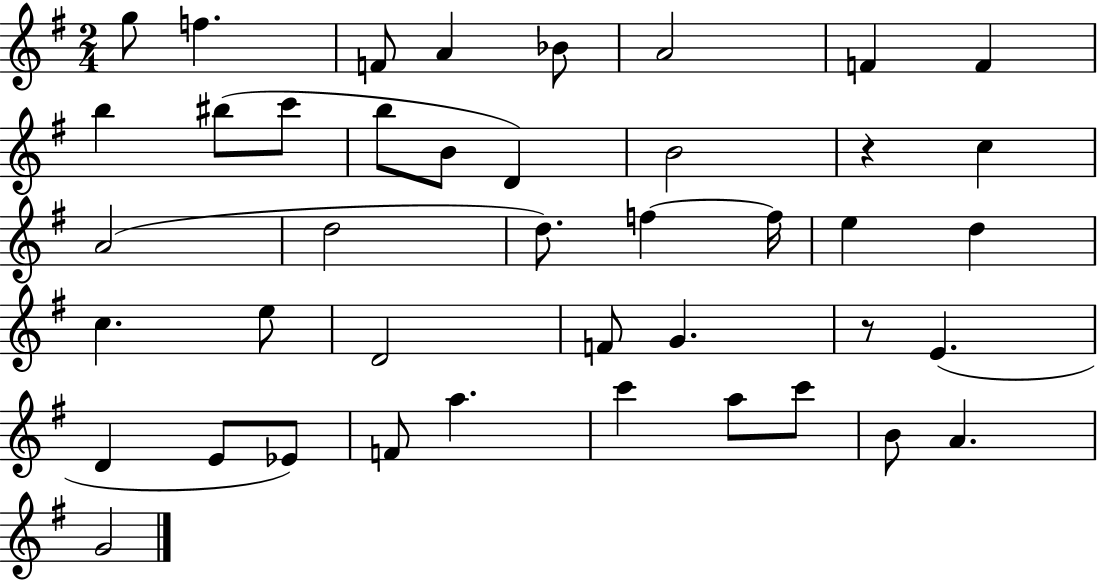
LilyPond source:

{
  \clef treble
  \numericTimeSignature
  \time 2/4
  \key g \major
  g''8 f''4. | f'8 a'4 bes'8 | a'2 | f'4 f'4 | \break b''4 bis''8( c'''8 | b''8 b'8 d'4) | b'2 | r4 c''4 | \break a'2( | d''2 | d''8.) f''4~ f''16 | e''4 d''4 | \break c''4. e''8 | d'2 | f'8 g'4. | r8 e'4.( | \break d'4 e'8 ees'8) | f'8 a''4. | c'''4 a''8 c'''8 | b'8 a'4. | \break g'2 | \bar "|."
}